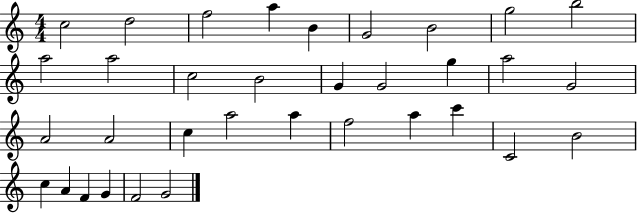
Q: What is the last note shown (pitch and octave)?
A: G4